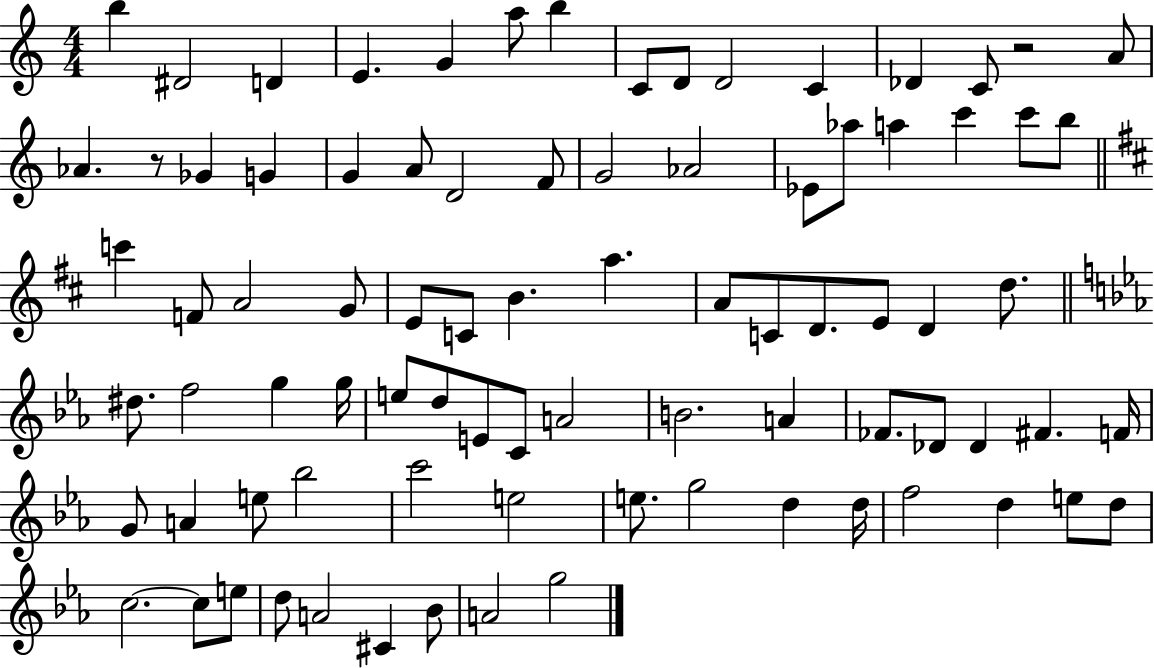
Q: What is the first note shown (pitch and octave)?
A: B5